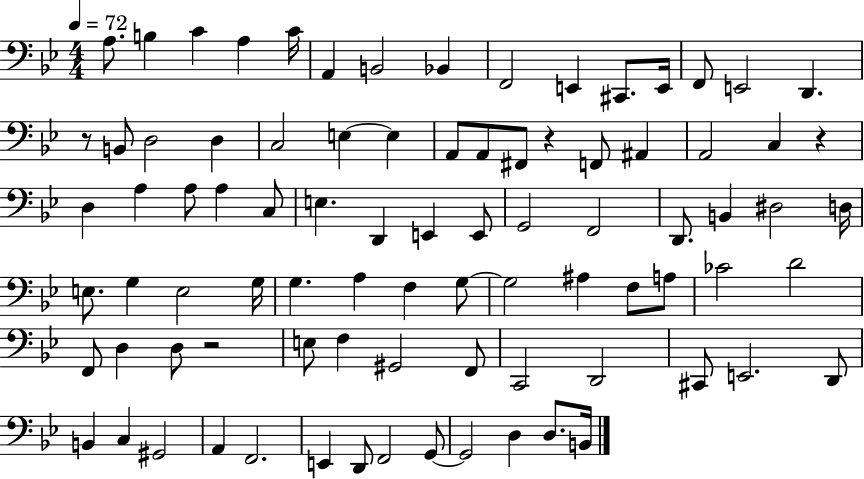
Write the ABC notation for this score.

X:1
T:
M:4/4
L:1/8
Q:1/4=72
K:Bb clef=bass
A,3/2 =B,2 C2 A,2 C/2 | A,,2 =B,,4 _B,,2 | F,,4 =E,,2 ^C,,3/2 =E,,/2 | F,, =E,,4 D,,3 |
z =B,, D,4 D,2 | C,4 =E,2- =E,2 | A,, A,, ^F,, z2 =F,, ^A,,2 | A,,4 C,2 z2 |
D,2 A,2 A, A,2 C, | =E,3 D,,2 =E,,2 =E,, | G,,4 F,,4 | D,,3/2 =B,,2 ^D,4 =D,/2 |
=E,3/2 G,2 =E,4 G,/2 | G,3 A,2 F,2 G,- | G,4 ^A,2 F, =A, | _C4 D4 |
F,, D,2 D, z4 | =E, F,2 ^G,,4 F,, | C,,4 D,,4 | ^C,, =E,,6 D,, |
=B,,2 C,2 ^G,,4 | A,,2 F,,6 | =E,,2 D,, F,,4 G,,- | G,,4 D,2 D,3/2 =B,,/2 |]